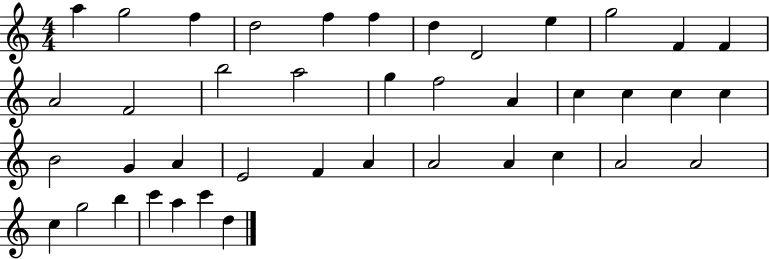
{
  \clef treble
  \numericTimeSignature
  \time 4/4
  \key c \major
  a''4 g''2 f''4 | d''2 f''4 f''4 | d''4 d'2 e''4 | g''2 f'4 f'4 | \break a'2 f'2 | b''2 a''2 | g''4 f''2 a'4 | c''4 c''4 c''4 c''4 | \break b'2 g'4 a'4 | e'2 f'4 a'4 | a'2 a'4 c''4 | a'2 a'2 | \break c''4 g''2 b''4 | c'''4 a''4 c'''4 d''4 | \bar "|."
}